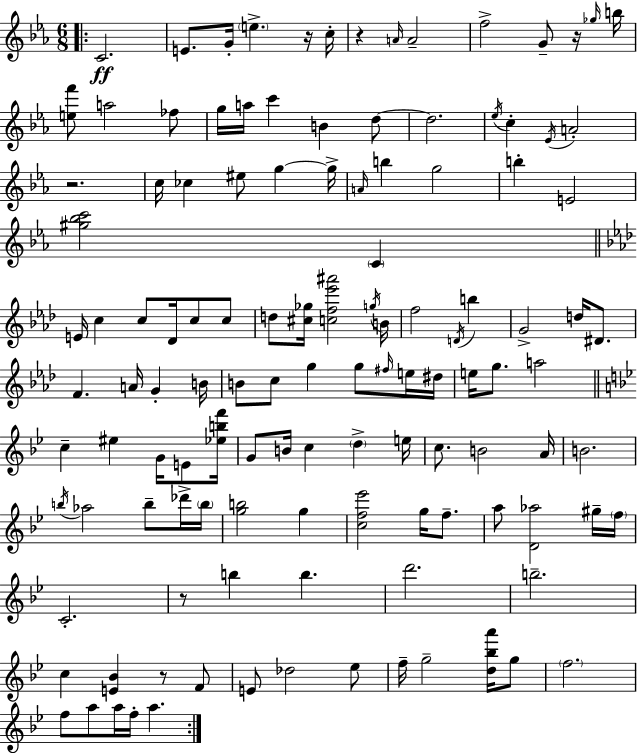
C4/h. E4/e. G4/s E5/q. R/s C5/s R/q {A4/s} A4/h F5/h G4/e R/s {Gb5/s} B5/s [E5,F6]/e A5/h Fb5/e G5/s A5/s C6/q B4/q D5/e D5/h. {Eb5/s} C5/q {Eb4/s} A4/h R/h. C5/s Cb5/q E#5/e G5/q G5/s {A4/s} B5/q G5/h B5/q E4/h [G#5,Bb5,C6]/h C4/q E4/s C5/q C5/e Db4/s C5/e C5/e D5/e [C#5,Gb5]/s [C5,F5,Eb6,A#6]/h {G5/s} B4/s F5/h {D4/s} B5/q G4/h D5/s D#4/e. F4/q. A4/s G4/q B4/s B4/e C5/e G5/q G5/e {F#5/s} E5/s D#5/s E5/s G5/e. A5/h C5/q E#5/q G4/s E4/e [Eb5,B5,F6]/s G4/e B4/s C5/q D5/q E5/s C5/e. B4/h A4/s B4/h. {B5/s} Ab5/h B5/e Db6/s B5/s [G5,B5]/h G5/q [C5,F5,Eb6]/h G5/s F5/e. A5/e [D4,Ab5]/h G#5/s F5/s C4/h. R/e B5/q B5/q. D6/h. B5/h. C5/q [E4,Bb4]/q R/e F4/e E4/e Db5/h Eb5/e F5/s G5/h [D5,Bb5,A6]/s G5/e F5/h. F5/e A5/e A5/s F5/s A5/q.